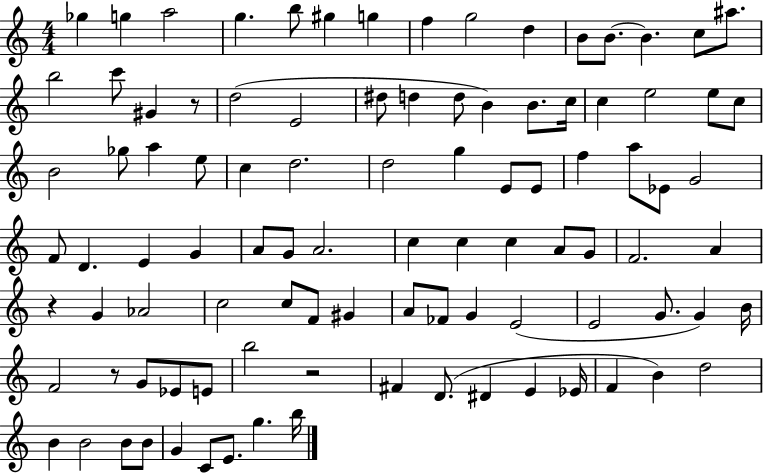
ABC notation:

X:1
T:
M:4/4
L:1/8
K:C
_g2 =g2 a4 | g3 b ^g2 =g2 | f2 g4 d2 | B B3/2- B3 c ^a3/2 |
b4 c' ^G2 z | (d4 E4 | ^d =d2 =d B2) B3/2 c/2 | c2 e4 e c |
B4 _g a2 e | c2 d6 | d4 g2 E E | f2 a _E G4 |
F D3 E2 G2 | A G A6 | c2 c2 c2 A G | F6 A2 |
z2 G2 _A4 | c4 c F ^G2 | A _F G2 (E4 | E4 G3/2 G2) B/2 |
F4 z G _E =E | b4 z4 | ^F2 (D3/2 ^D2 E2 _E/2 | F2 B2) d4 |
B2 B4 B B | G2 C E3/2 g3 b/2 |]